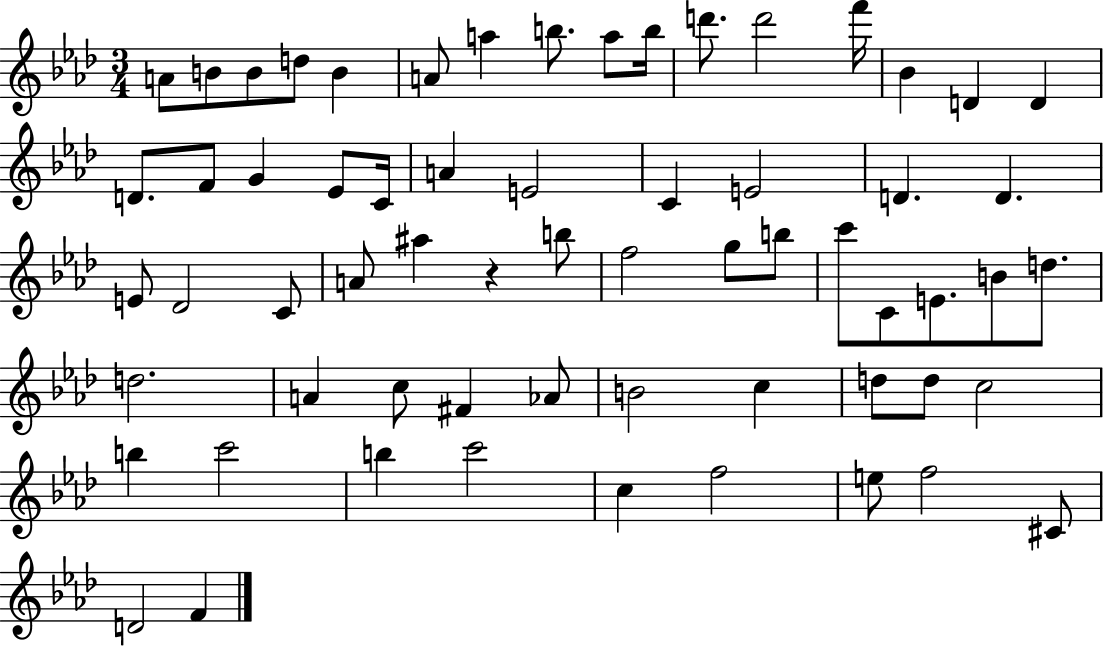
{
  \clef treble
  \numericTimeSignature
  \time 3/4
  \key aes \major
  a'8 b'8 b'8 d''8 b'4 | a'8 a''4 b''8. a''8 b''16 | d'''8. d'''2 f'''16 | bes'4 d'4 d'4 | \break d'8. f'8 g'4 ees'8 c'16 | a'4 e'2 | c'4 e'2 | d'4. d'4. | \break e'8 des'2 c'8 | a'8 ais''4 r4 b''8 | f''2 g''8 b''8 | c'''8 c'8 e'8. b'8 d''8. | \break d''2. | a'4 c''8 fis'4 aes'8 | b'2 c''4 | d''8 d''8 c''2 | \break b''4 c'''2 | b''4 c'''2 | c''4 f''2 | e''8 f''2 cis'8 | \break d'2 f'4 | \bar "|."
}